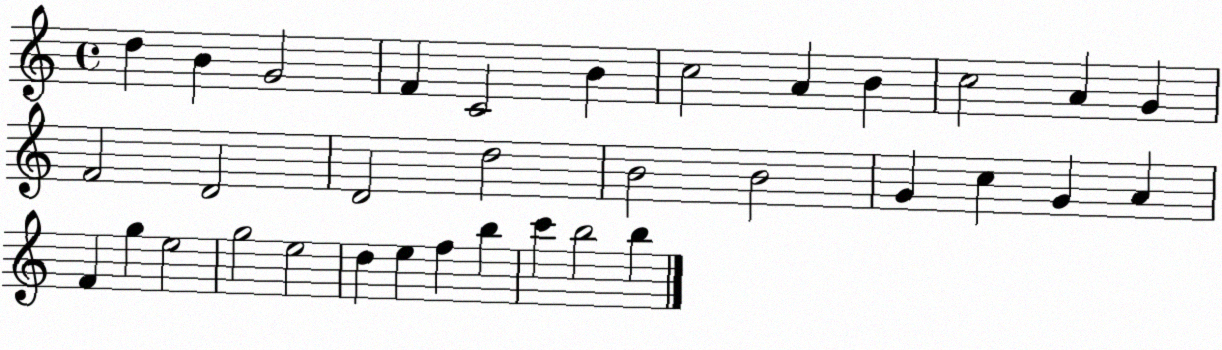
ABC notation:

X:1
T:
M:C
L:1/8
K:C
d2 B2 G4 | F2 C4 B2 | c4 A2 B2 | c4 A2 G2 |
F4 D4 | D4 d4 | B4 B4 | G2 c2 G2 A2 |
F2 g2 e4 | g4 e4 | d2 e2 f2 b2 | c'2 b4 b2 |]